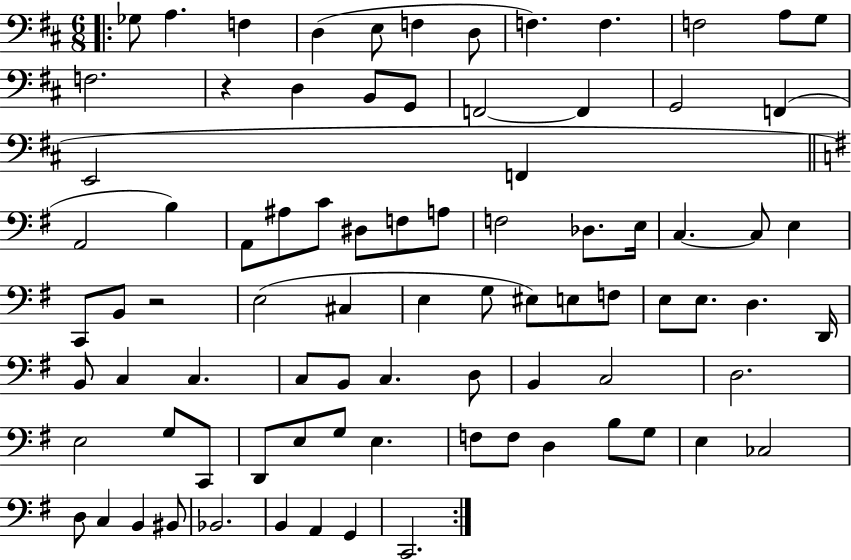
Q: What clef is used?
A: bass